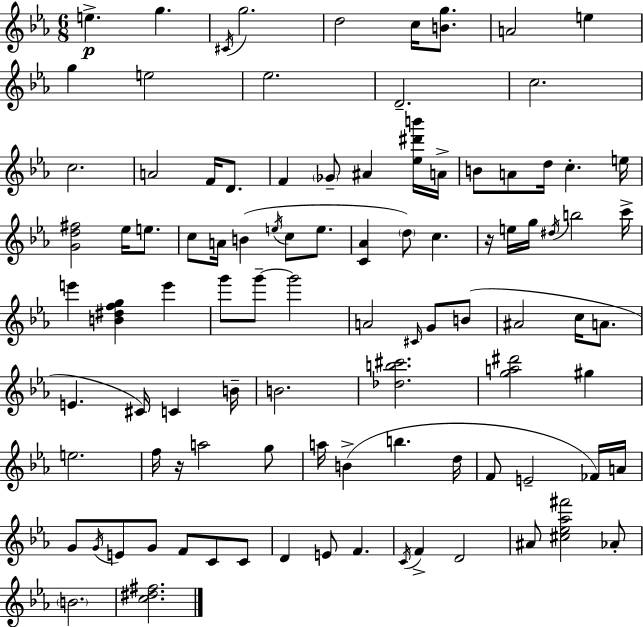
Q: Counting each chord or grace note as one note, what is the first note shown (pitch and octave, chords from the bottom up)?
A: E5